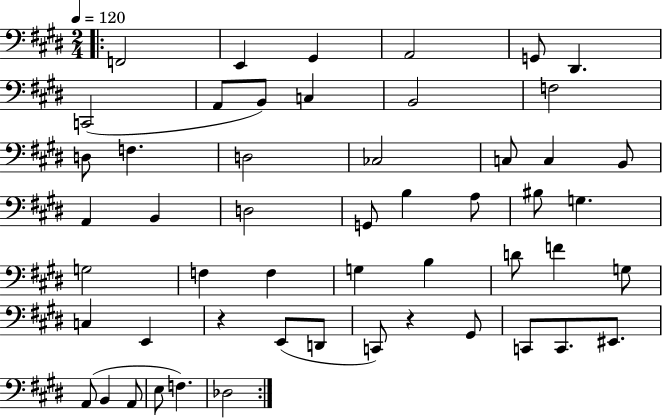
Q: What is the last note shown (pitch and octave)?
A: Db3